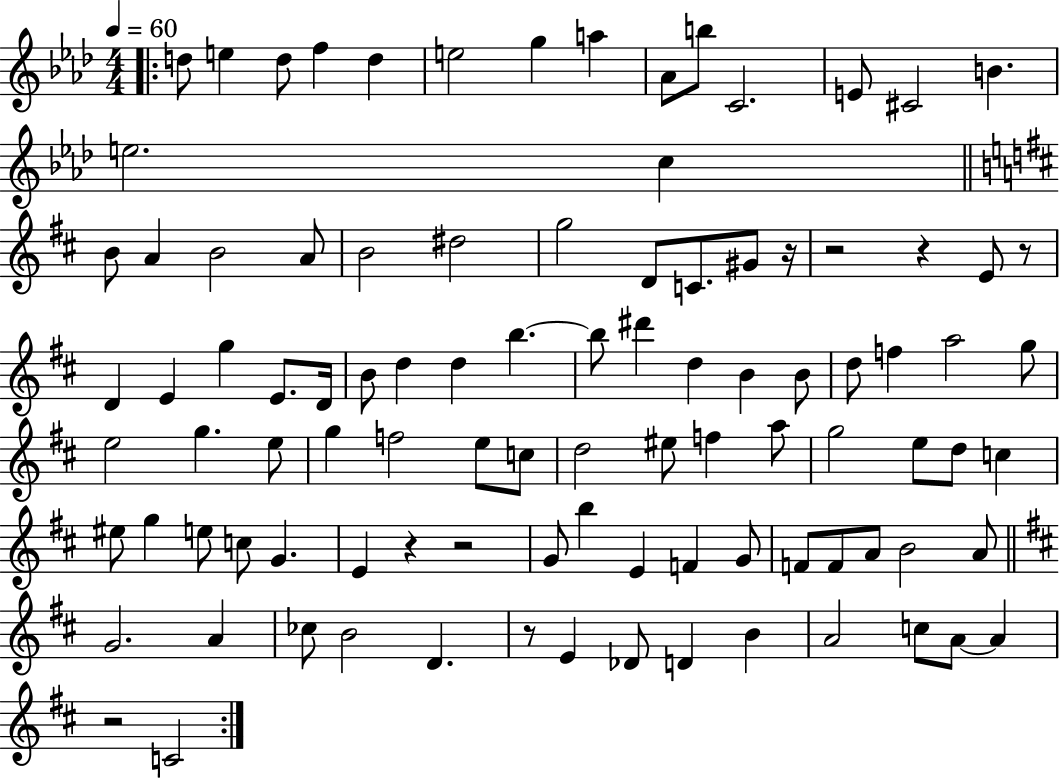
{
  \clef treble
  \numericTimeSignature
  \time 4/4
  \key aes \major
  \tempo 4 = 60
  \repeat volta 2 { \bar ".|:" d''8 e''4 d''8 f''4 d''4 | e''2 g''4 a''4 | aes'8 b''8 c'2. | e'8 cis'2 b'4. | \break e''2. c''4 | \bar "||" \break \key d \major b'8 a'4 b'2 a'8 | b'2 dis''2 | g''2 d'8 c'8. gis'8 r16 | r2 r4 e'8 r8 | \break d'4 e'4 g''4 e'8. d'16 | b'8 d''4 d''4 b''4.~ | b''8 dis'''4 d''4 b'4 b'8 | d''8 f''4 a''2 g''8 | \break e''2 g''4. e''8 | g''4 f''2 e''8 c''8 | d''2 eis''8 f''4 a''8 | g''2 e''8 d''8 c''4 | \break eis''8 g''4 e''8 c''8 g'4. | e'4 r4 r2 | g'8 b''4 e'4 f'4 g'8 | f'8 f'8 a'8 b'2 a'8 | \break \bar "||" \break \key d \major g'2. a'4 | ces''8 b'2 d'4. | r8 e'4 des'8 d'4 b'4 | a'2 c''8 a'8~ a'4 | \break r2 c'2 | }
}